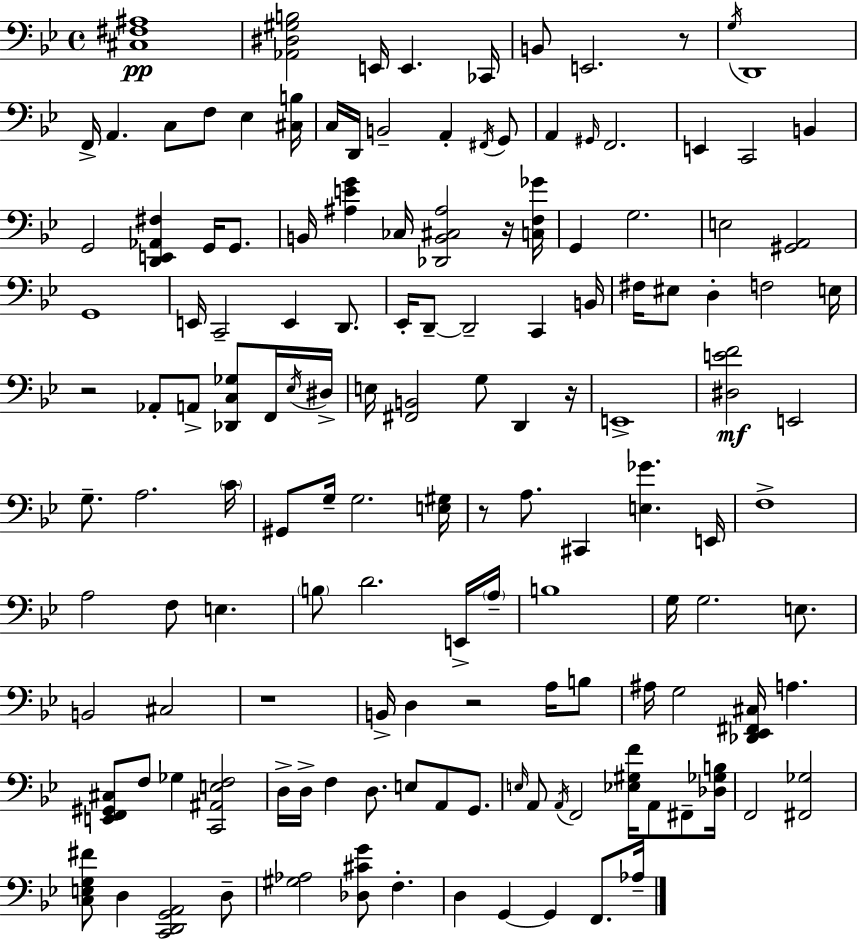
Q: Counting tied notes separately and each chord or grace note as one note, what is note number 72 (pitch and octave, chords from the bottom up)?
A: G#2